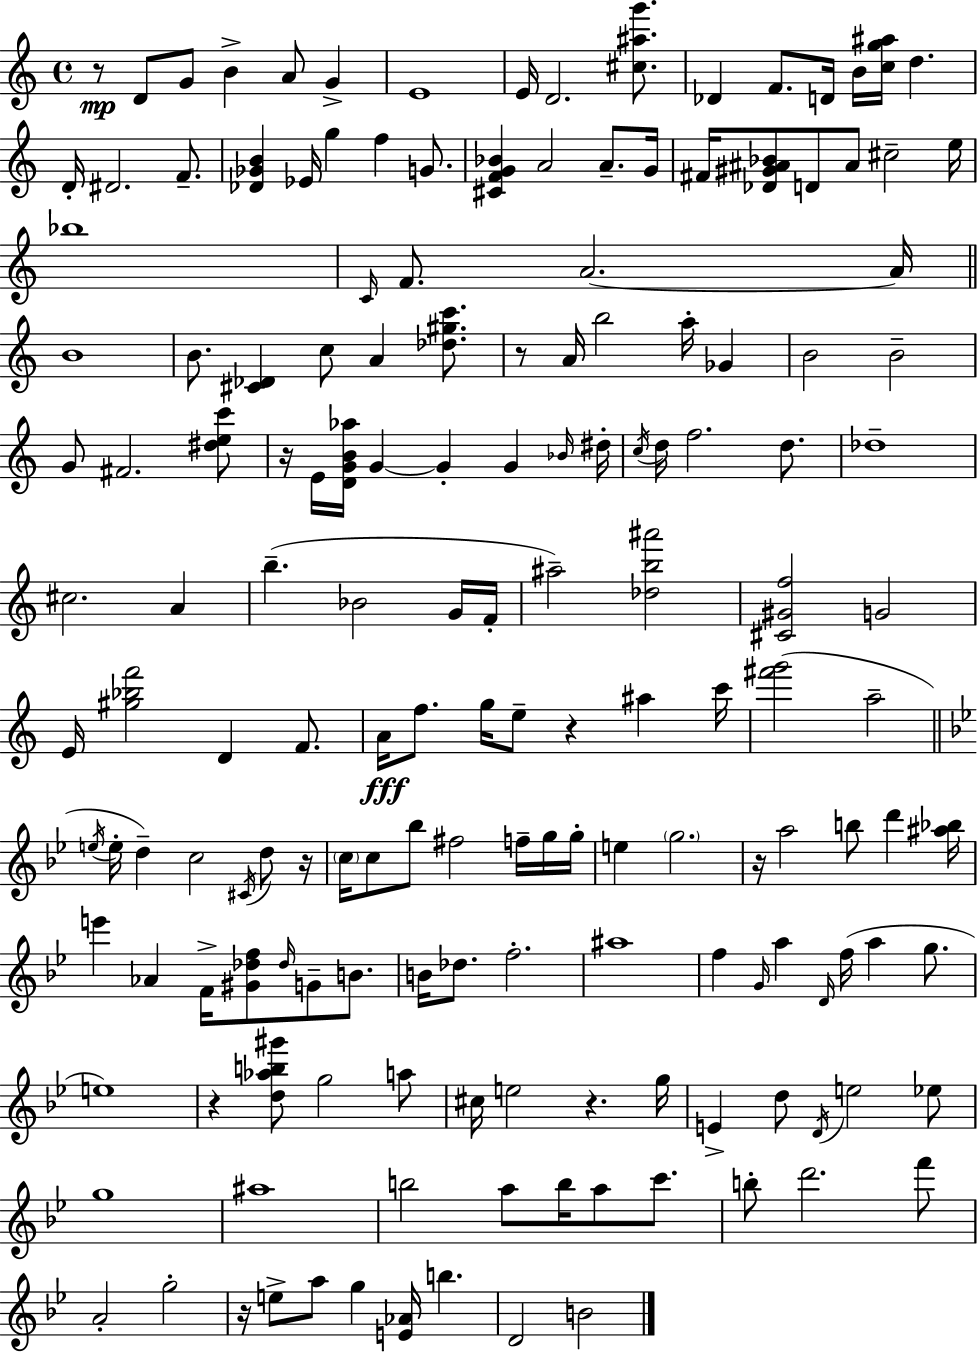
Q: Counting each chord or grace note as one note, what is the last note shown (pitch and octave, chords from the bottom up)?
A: B4